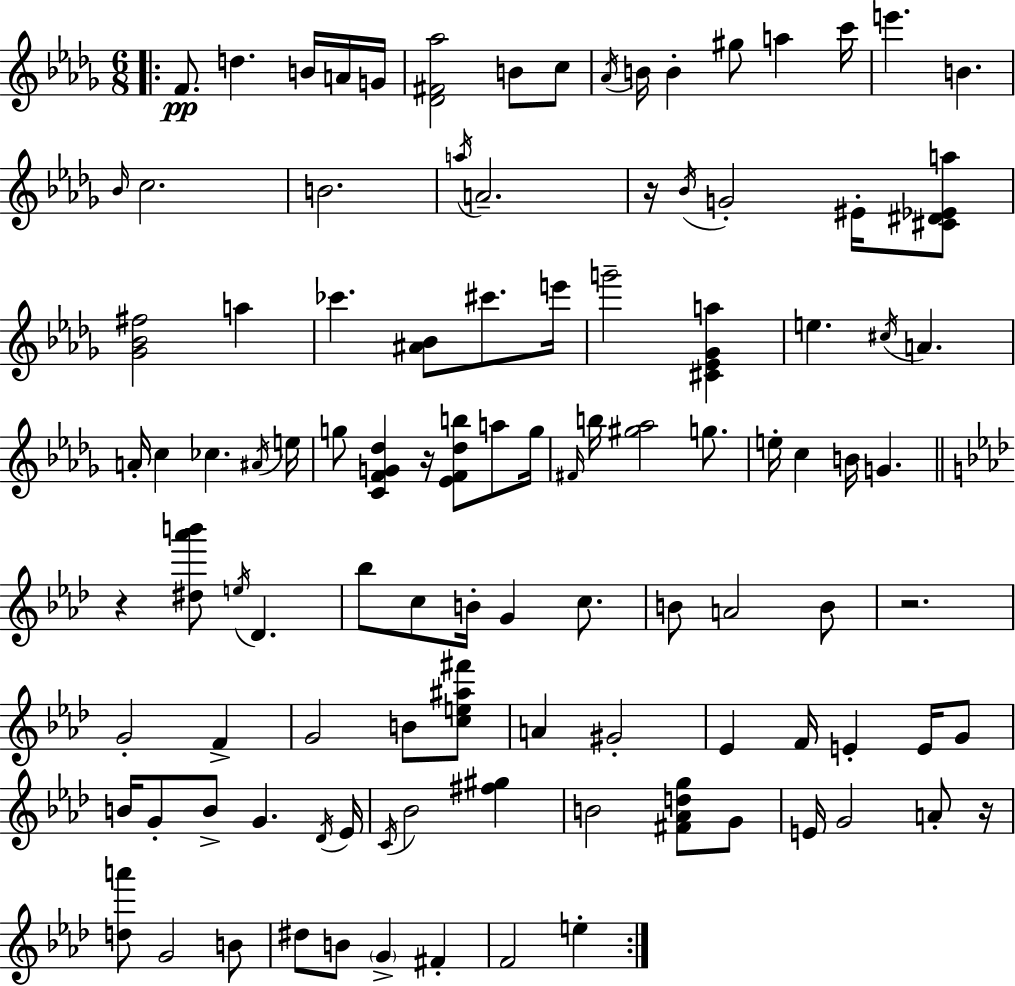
F4/e. D5/q. B4/s A4/s G4/s [Db4,F#4,Ab5]/h B4/e C5/e {Ab4/s} B4/s B4/q G#5/e A5/q C6/s E6/q. B4/q. {Bb4/s} C5/h. B4/h. {A5/s} A4/h. R/s {Bb4/s} G4/h E#4/s [C#4,D#4,Eb4,A5]/e [Gb4,Bb4,F#5]/h A5/q Cb6/q. [A#4,Bb4]/e C#6/e. E6/s G6/h [C#4,Eb4,Gb4,A5]/q E5/q. {C#5/s} A4/q. A4/s C5/q Cb5/q. {A#4/s} E5/s G5/e [C4,F4,G4,Db5]/q R/s [Eb4,F4,Db5,B5]/e A5/e G5/s {F#4/s} B5/s [G#5,Ab5]/h G5/e. E5/s C5/q B4/s G4/q. R/q [D#5,Ab6,B6]/e {E5/s} Db4/q. Bb5/e C5/e B4/s G4/q C5/e. B4/e A4/h B4/e R/h. G4/h F4/q G4/h B4/e [C5,E5,A#5,F#6]/e A4/q G#4/h Eb4/q F4/s E4/q E4/s G4/e B4/s G4/e B4/e G4/q. {Db4/s} Eb4/s {C4/s} Bb4/h [F#5,G#5]/q B4/h [F#4,Ab4,D5,G5]/e G4/e E4/s G4/h A4/e R/s [D5,A6]/e G4/h B4/e D#5/e B4/e G4/q F#4/q F4/h E5/q